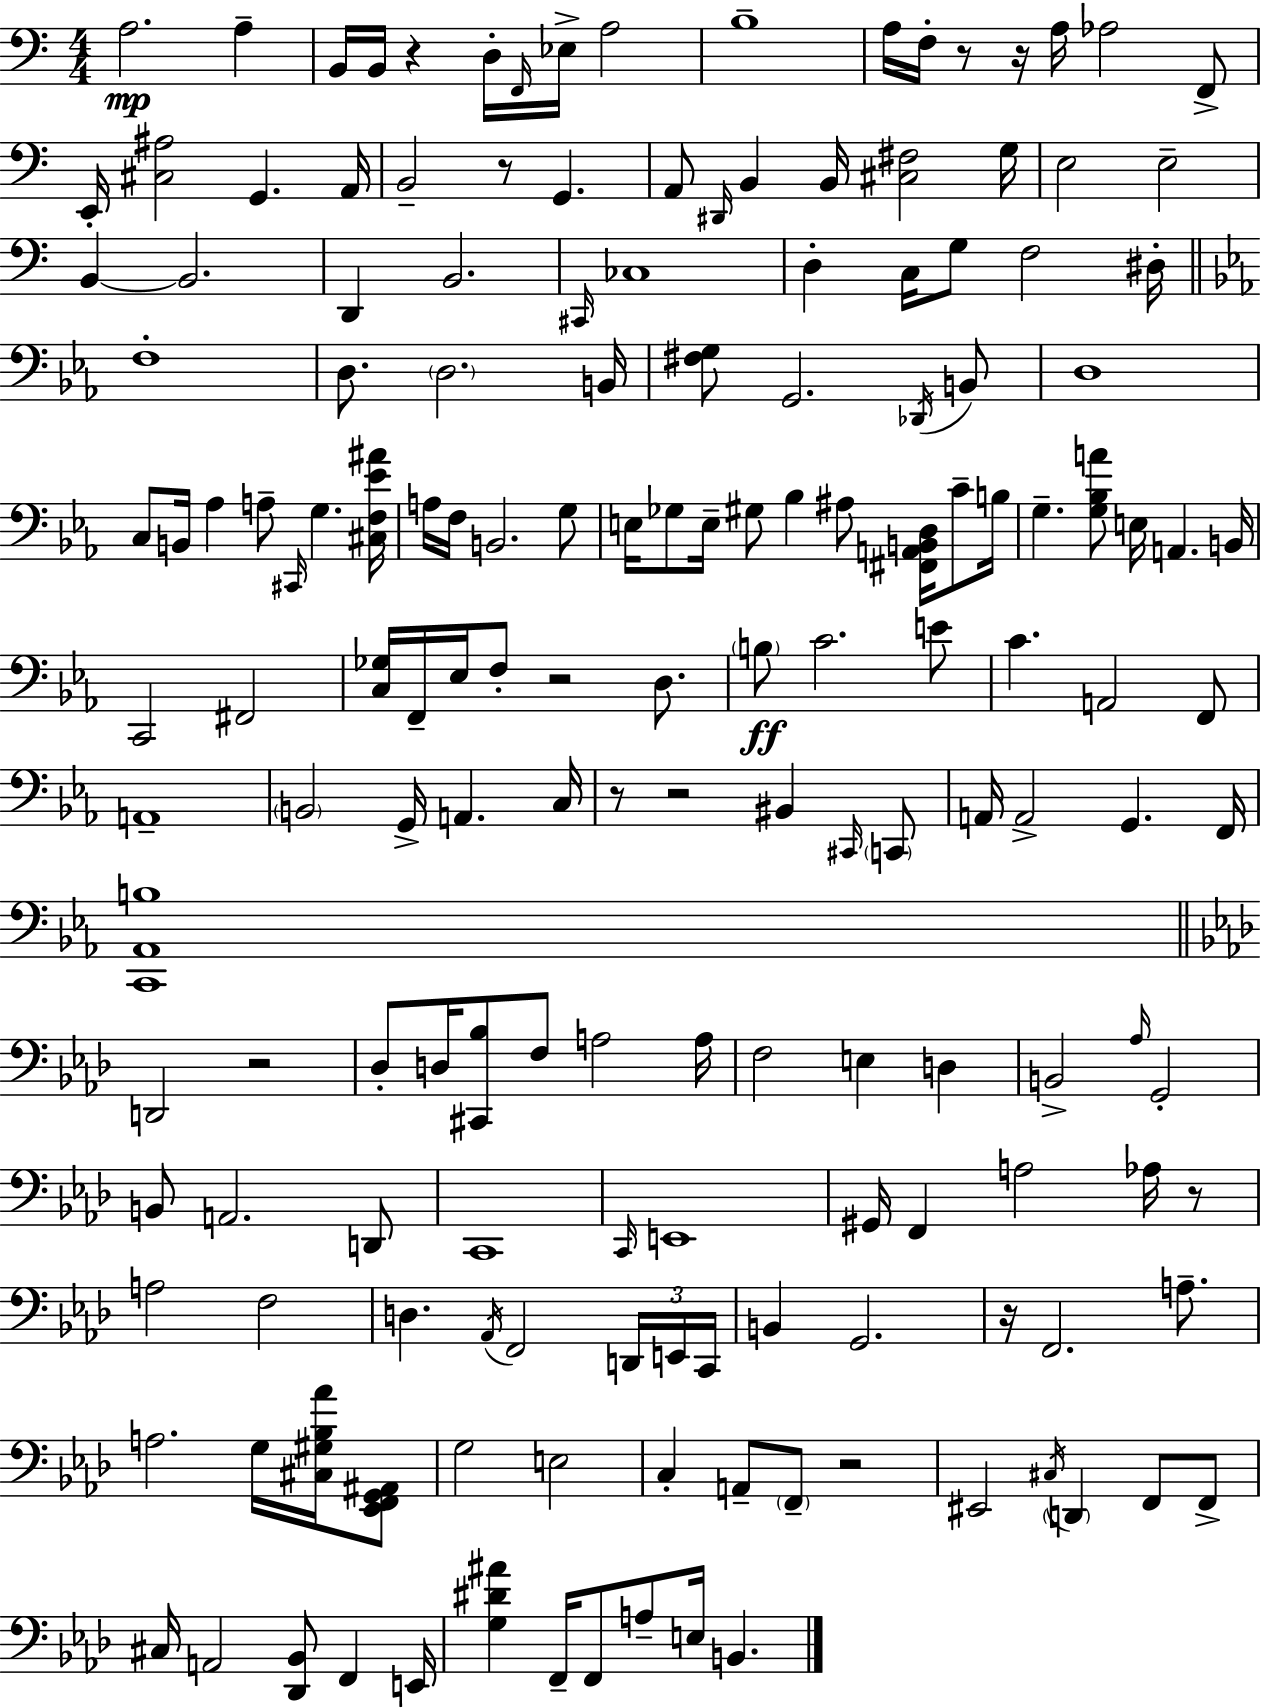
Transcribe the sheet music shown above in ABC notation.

X:1
T:
M:4/4
L:1/8
K:C clef=bass
!mp!A,6 !tenuto!A,2 | B,,/2 B,,/2 z2 .D,/2 {F,,/2} !accent!_E,/2 A,4 | !tenuto!B,8 | A,/2 .F,/2 z z/2 A,/2 _A,4 !accent!F,, |
.E,,/2 [^C,^A,]4 G,,3 =A,,/2 | !tenuto!B,,4 z G,,3 | A,, {^D,,/2} B,,2 B,,/2 [^C,^F,]4 G,/2 | E,4 !tenuto!E,4 |
B,,2- B,,6 | D,,2 B,,6 | {^C,,/2} _C,8 | .D,2 C,/2 G, F,4 .^D,/2 ||
K:Eb clef=bass
.F,8 | D,3/2 D,6 =B,,/2 | [^F,G,] G,,6 {/_D,,/2} =B,, | D,8 |
C, =B,,/2 A,2 !tenuto!=A, {^C,,/2} G,3 [^C,F,E^A]/2 | =A,/2 F,/2 =B,,6 G, | =E,/2 _G, !tenuto!=E,/2 ^G, B,2 ^A, [^F,,=A,,=B,,D,]/2 !tenuto!C =B,/2 | !tenuto!G,3 [G,B,=A] =E,/2 =A,,3 =B,,/2 |
C,,4 ^F,,4 | [C,_G,]/2 !tenuto!F,,/2 E,/2 .F, z4 D,3/2 | !ff!=B, C6 =E | C3 =A,,4 F,, |
!tenuto!=A,,8 | =B,,4 !accent!G,,/2 =A,,3 C,/2 | z z4 ^B,,2 {^C,,/2} =C,, | =A,,/2 !accent!=A,,4 G,,3 F,,/2 |
[C,,A,,=B,]8 ||
K:Fm clef=bass
=D,,4 z4 | .D, =D,/2 [^C,,B,] F, =A,4 =A,/2 | F,4 =E,2 =D,2 | !accent!=B,,4 {A,/2} .G,,4 |
=B,, =A,,6 =D,, | C,,8 | {C,,/2} =E,,8 | ^G,,/2 F,,2 =A,4 _A,/2 z |
=A,4 F,4 | =D,3 {/A,,/2} F,,4 (3=D,,/2 =E,,/2 C,,/2 | =B,,2 G,,6 | z/2 F,,6 !tenuto!=A,3/2 |
=A,6 G,/2 [^C,^G,B,_A]/2 [E,,F,,=G,,^A,,] | G,4 =E,4 | .C,2 !tenuto!=A,, !tenuto!F,, z4 | ^E,,4 {/^C,/2} =D,,2 F,, !accent!F,, |
^C,/2 =A,,4 [D,,B,,] F,,2 =E,,/2 | [G,^D^A]2 !tenuto!F,,/2 F,, !tenuto!=A, =E,/2 =B,,3 |]